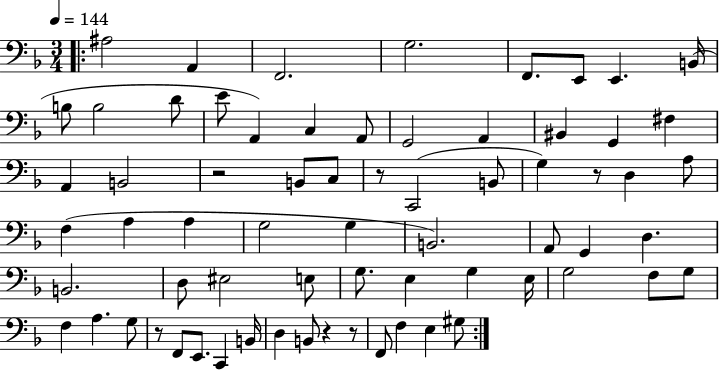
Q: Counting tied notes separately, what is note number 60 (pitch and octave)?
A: F3